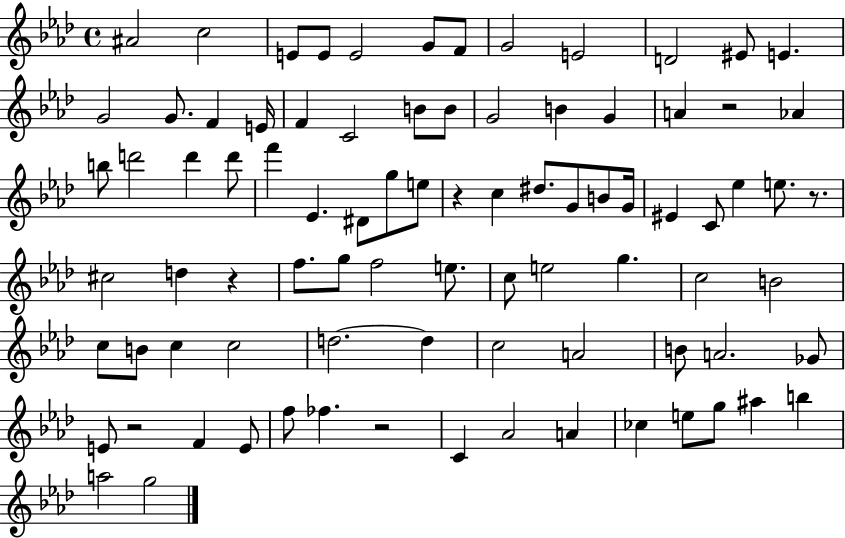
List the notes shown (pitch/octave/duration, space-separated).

A#4/h C5/h E4/e E4/e E4/h G4/e F4/e G4/h E4/h D4/h E#4/e E4/q. G4/h G4/e. F4/q E4/s F4/q C4/h B4/e B4/e G4/h B4/q G4/q A4/q R/h Ab4/q B5/e D6/h D6/q D6/e F6/q Eb4/q. D#4/e G5/e E5/e R/q C5/q D#5/e. G4/e B4/e G4/s E#4/q C4/e Eb5/q E5/e. R/e. C#5/h D5/q R/q F5/e. G5/e F5/h E5/e. C5/e E5/h G5/q. C5/h B4/h C5/e B4/e C5/q C5/h D5/h. D5/q C5/h A4/h B4/e A4/h. Gb4/e E4/e R/h F4/q E4/e F5/e Fb5/q. R/h C4/q Ab4/h A4/q Cb5/q E5/e G5/e A#5/q B5/q A5/h G5/h